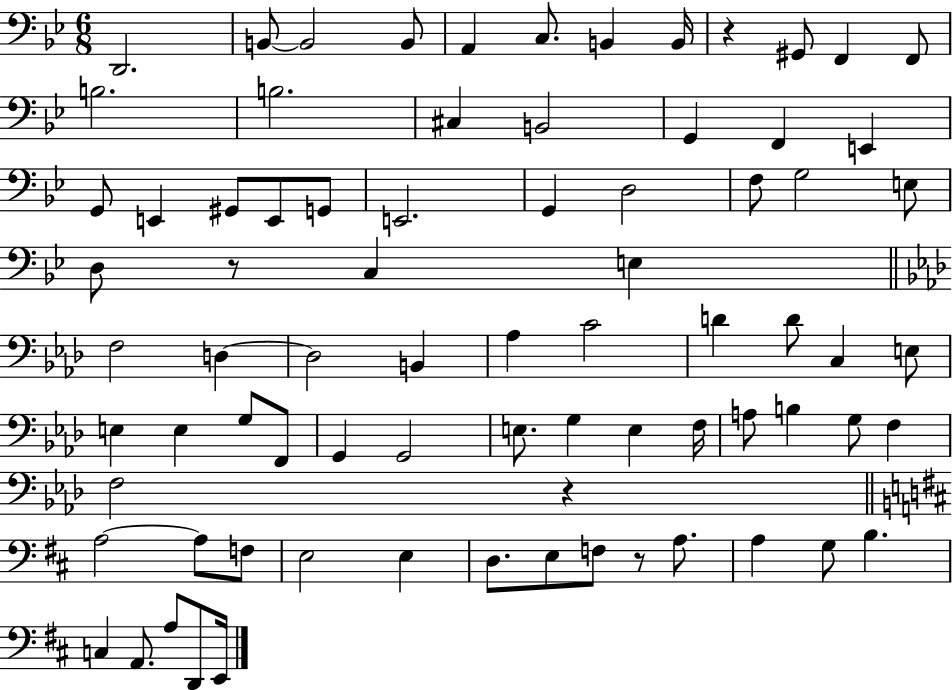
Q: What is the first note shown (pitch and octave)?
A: D2